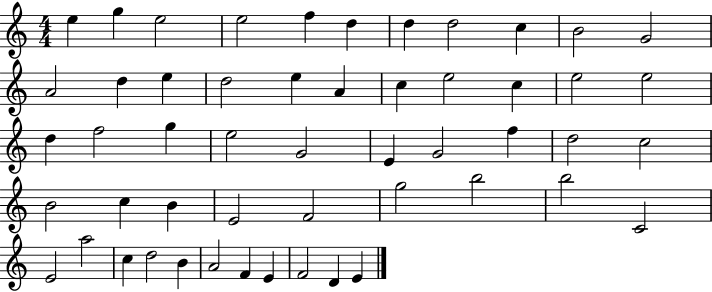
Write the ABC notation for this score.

X:1
T:
M:4/4
L:1/8
K:C
e2 g2 e4 | e4 f2 d2 | d2 d4 c2 | B4 G4 |
A4 d2 e2 | d4 e2 A2 | c2 e4 c2 | e4 e4 |
d2 f4 g2 | e4 G4 | E2 G4 f2 | d4 c4 |
B4 c2 B2 | E4 F4 | g4 b4 | b4 C4 |
E4 a4 | c2 d4 B2 | A4 F2 E2 | F4 D2 E2 |]